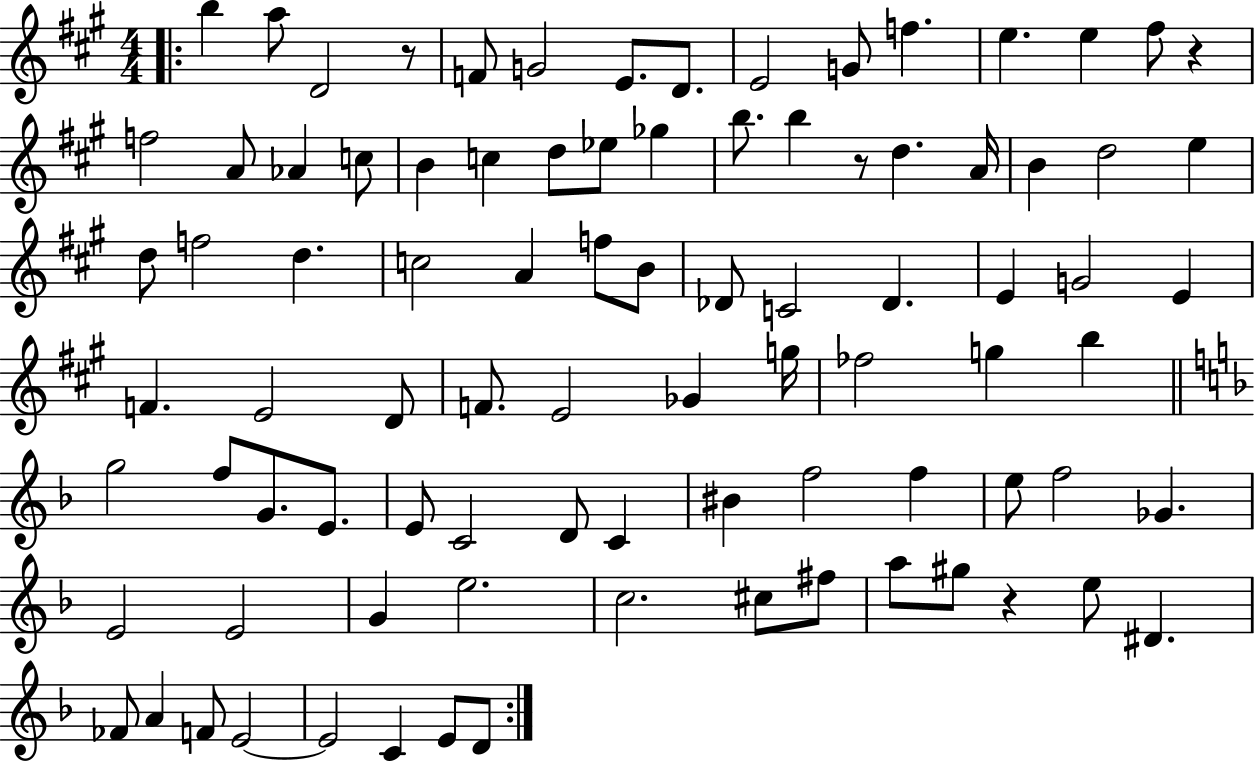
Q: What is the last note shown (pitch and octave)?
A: D4